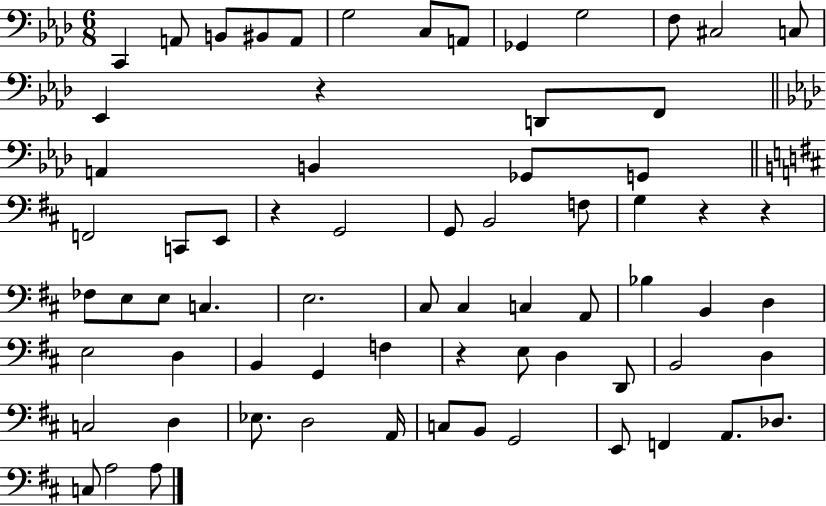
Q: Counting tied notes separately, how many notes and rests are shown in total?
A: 70